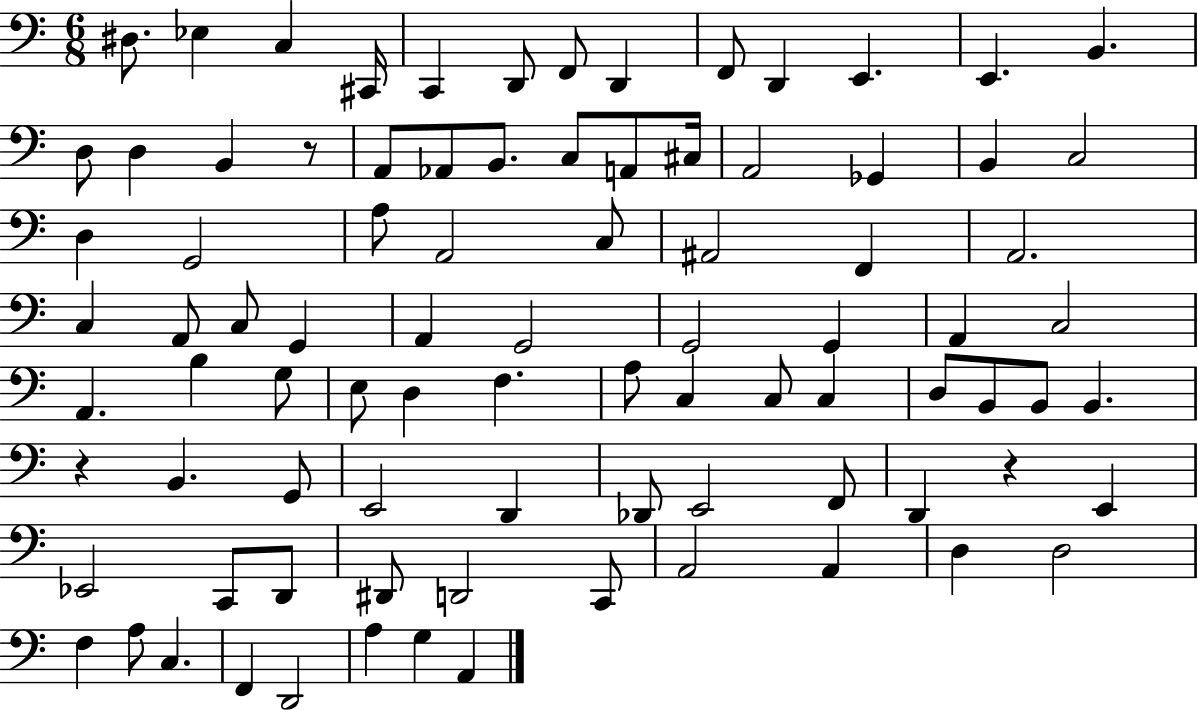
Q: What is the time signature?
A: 6/8